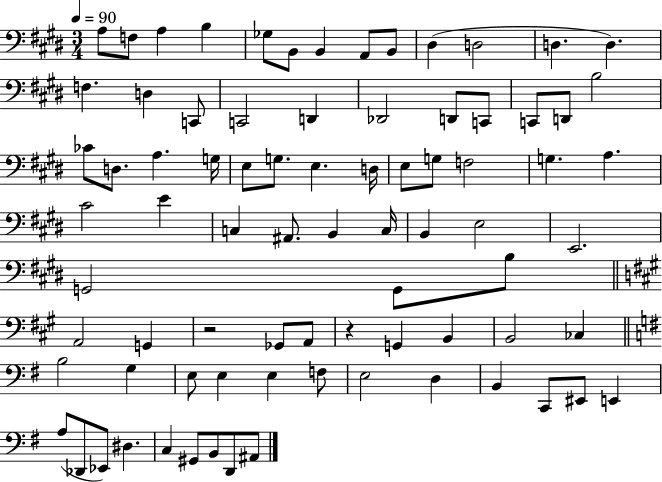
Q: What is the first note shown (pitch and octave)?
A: A3